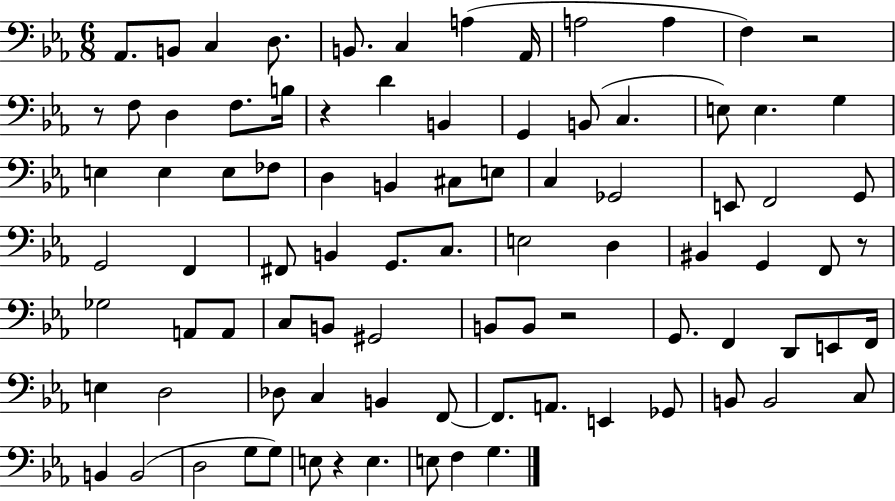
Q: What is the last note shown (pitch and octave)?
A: G3